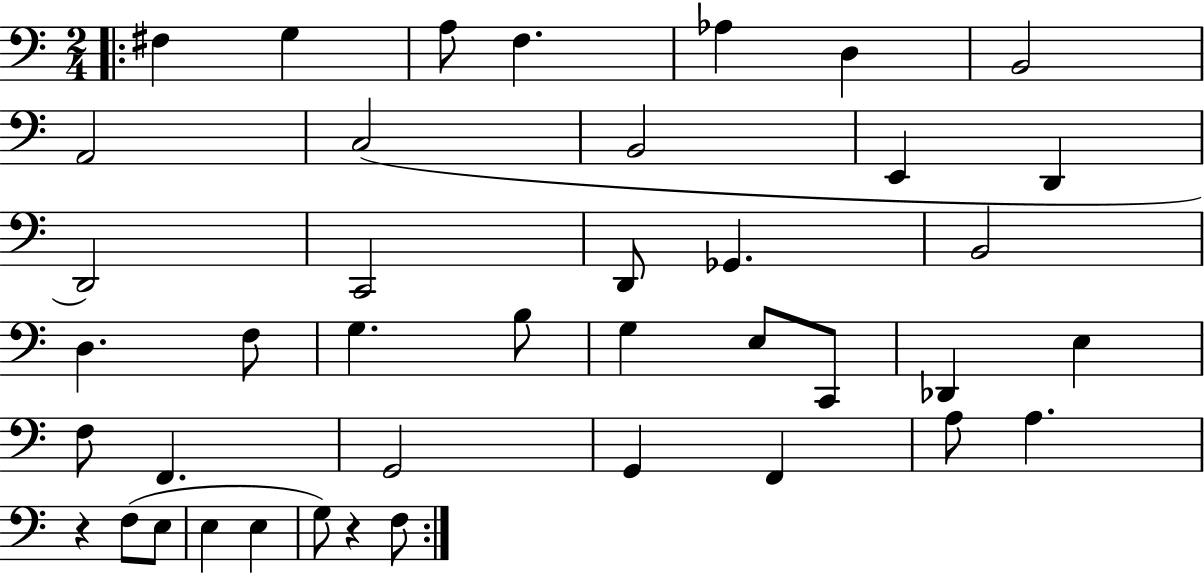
F#3/q G3/q A3/e F3/q. Ab3/q D3/q B2/h A2/h C3/h B2/h E2/q D2/q D2/h C2/h D2/e Gb2/q. B2/h D3/q. F3/e G3/q. B3/e G3/q E3/e C2/e Db2/q E3/q F3/e F2/q. G2/h G2/q F2/q A3/e A3/q. R/q F3/e E3/e E3/q E3/q G3/e R/q F3/e